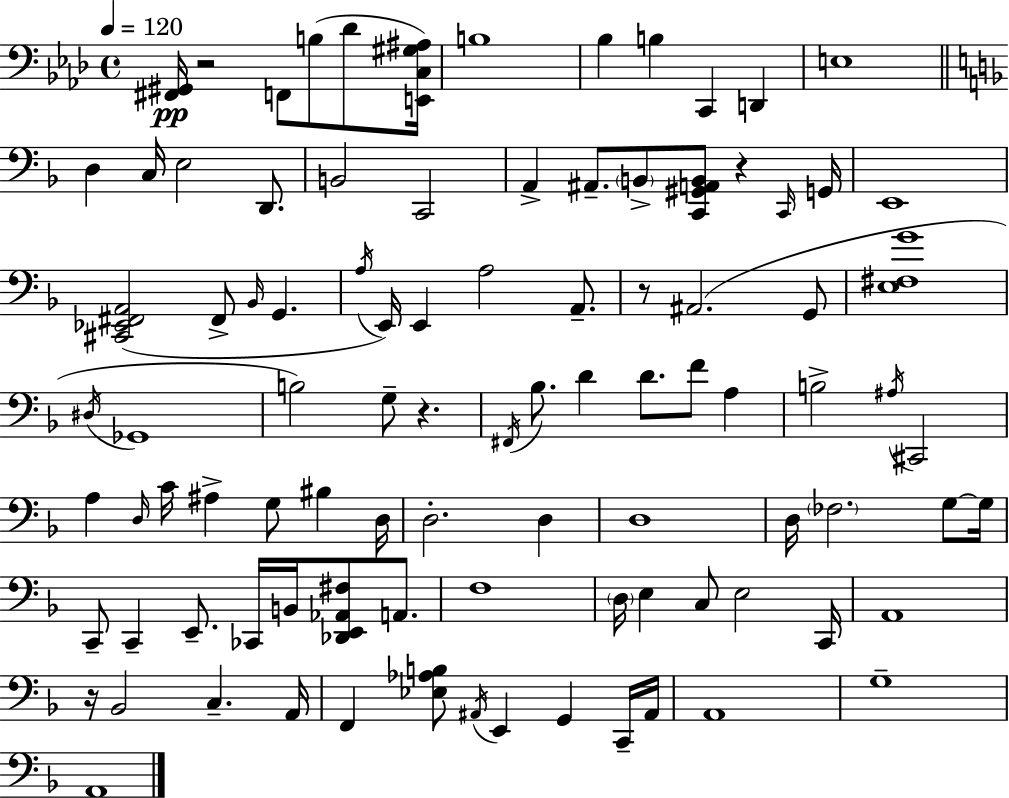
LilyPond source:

{
  \clef bass
  \time 4/4
  \defaultTimeSignature
  \key f \minor
  \tempo 4 = 120
  <fis, gis,>16\pp r2 f,8 b8( des'8 <e, c gis ais>16) | b1 | bes4 b4 c,4 d,4 | e1 | \break \bar "||" \break \key f \major d4 c16 e2 d,8. | b,2 c,2 | a,4-> ais,8.-- \parenthesize b,8-> <c, gis, a, b,>8 r4 \grace { c,16 } g,16 | e,1 | \break <cis, ees, fis, a,>2( fis,8-> \grace { bes,16 } g,4. | \acciaccatura { a16 } e,16) e,4 a2 a,8.-- | r8 ais,2.( g,8 | <e fis g'>1 | \break \acciaccatura { dis16 } ges,1 | b2) g8-- r4. | \acciaccatura { fis,16 } bes8. d'4 d'8. f'8 a4 | b2-> \acciaccatura { ais16 } cis,2 | \break a4 \grace { d16 } c'16 ais4-> g8 bis4 d16 | d2.-. d4 | d1 | d16 \parenthesize fes2. g8~ g16 | \break c,8-- c,4-- e,8.-- ces,16 b,16 <des, e, aes, fis>8 a,8. | f1 | \parenthesize d16 e4 c8 e2 c,16 | a,1 | \break r16 bes,2 c4.-- a,16 | f,4 <ees aes b>8 \acciaccatura { ais,16 } e,4 g,4 c,16-- ais,16 | a,1 | g1-- | \break a,1 | \bar "|."
}